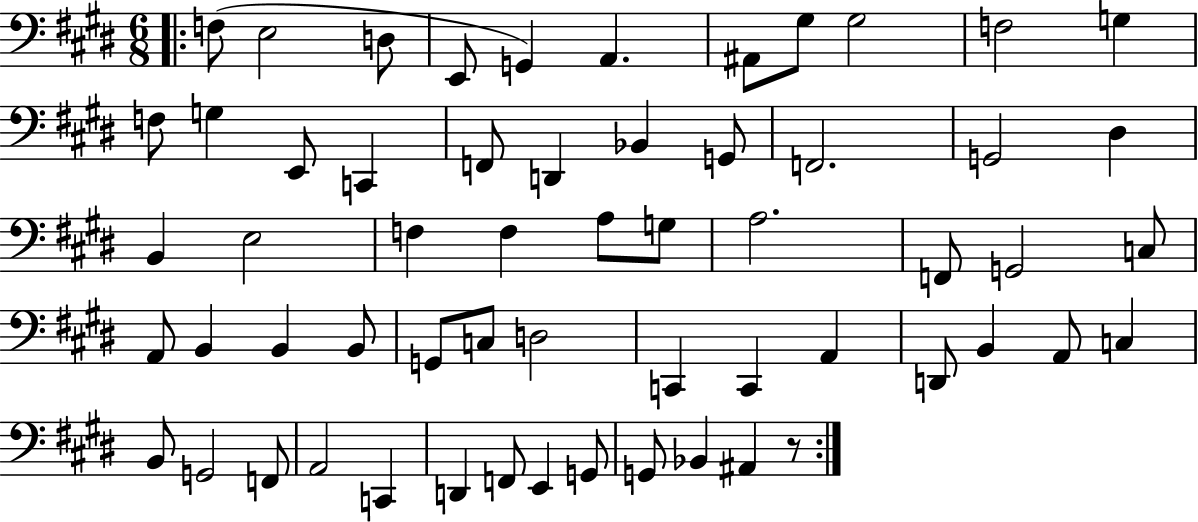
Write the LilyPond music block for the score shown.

{
  \clef bass
  \numericTimeSignature
  \time 6/8
  \key e \major
  \repeat volta 2 { \bar ".|:" f8( e2 d8 | e,8 g,4) a,4. | ais,8 gis8 gis2 | f2 g4 | \break f8 g4 e,8 c,4 | f,8 d,4 bes,4 g,8 | f,2. | g,2 dis4 | \break b,4 e2 | f4 f4 a8 g8 | a2. | f,8 g,2 c8 | \break a,8 b,4 b,4 b,8 | g,8 c8 d2 | c,4 c,4 a,4 | d,8 b,4 a,8 c4 | \break b,8 g,2 f,8 | a,2 c,4 | d,4 f,8 e,4 g,8 | g,8 bes,4 ais,4 r8 | \break }
}